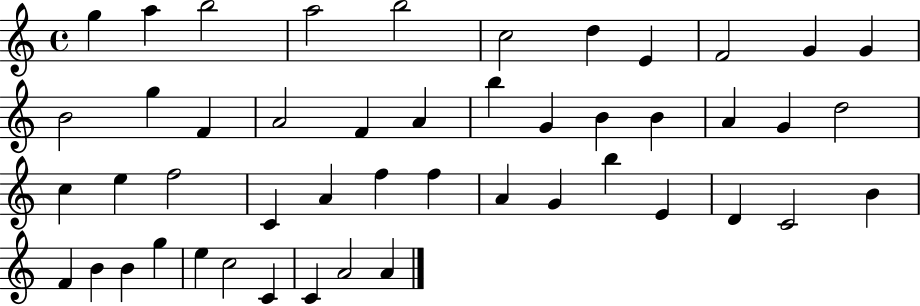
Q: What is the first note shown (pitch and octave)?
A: G5